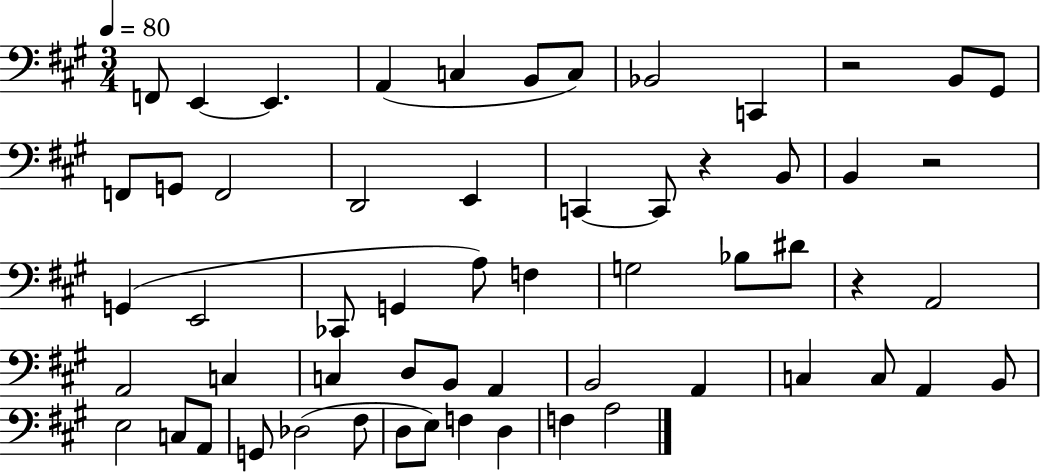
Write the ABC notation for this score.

X:1
T:
M:3/4
L:1/8
Q:1/4=80
K:A clef=bass
=F,, E,,2- E,,3 | (A,,2 =C,2 B,, =C,) | _B,,4 =C,,2 | z4 B,, G,, |
=F,, =G,, =F,,4 | D,,4 E,,2 | =C,,2- =C,, z2 B,, | B,,2 z4 |
(=G,,2 E,,4 | _C,, =G,,2 A,) =F,2 | =G,4 _B, ^D | z2 A,,4 |
A,,4 =C,2 | =C,2 D, B,, A,,2 | B,,4 A,,2 | =C,2 =C, A,,2 B,, |
E,4 =C, A,, | =G,, (_D,4 F, | D, E,) =F,2 D,2 | =F,2 A,4 |]